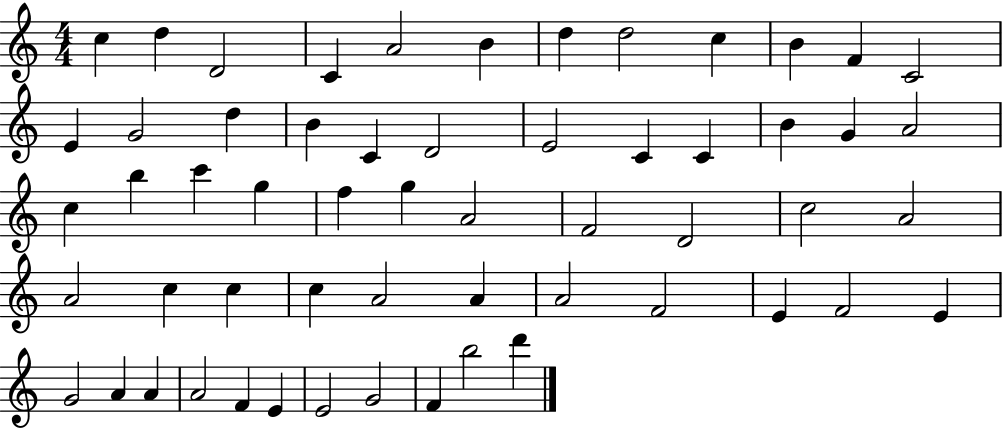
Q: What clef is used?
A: treble